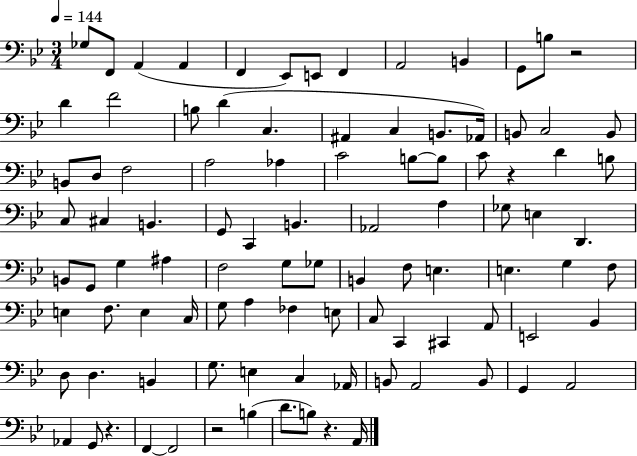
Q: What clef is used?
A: bass